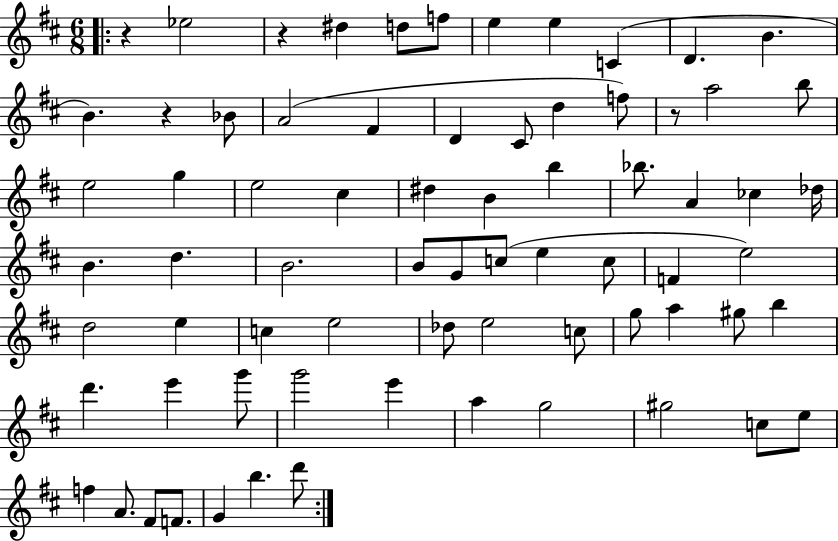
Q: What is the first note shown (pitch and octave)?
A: Eb5